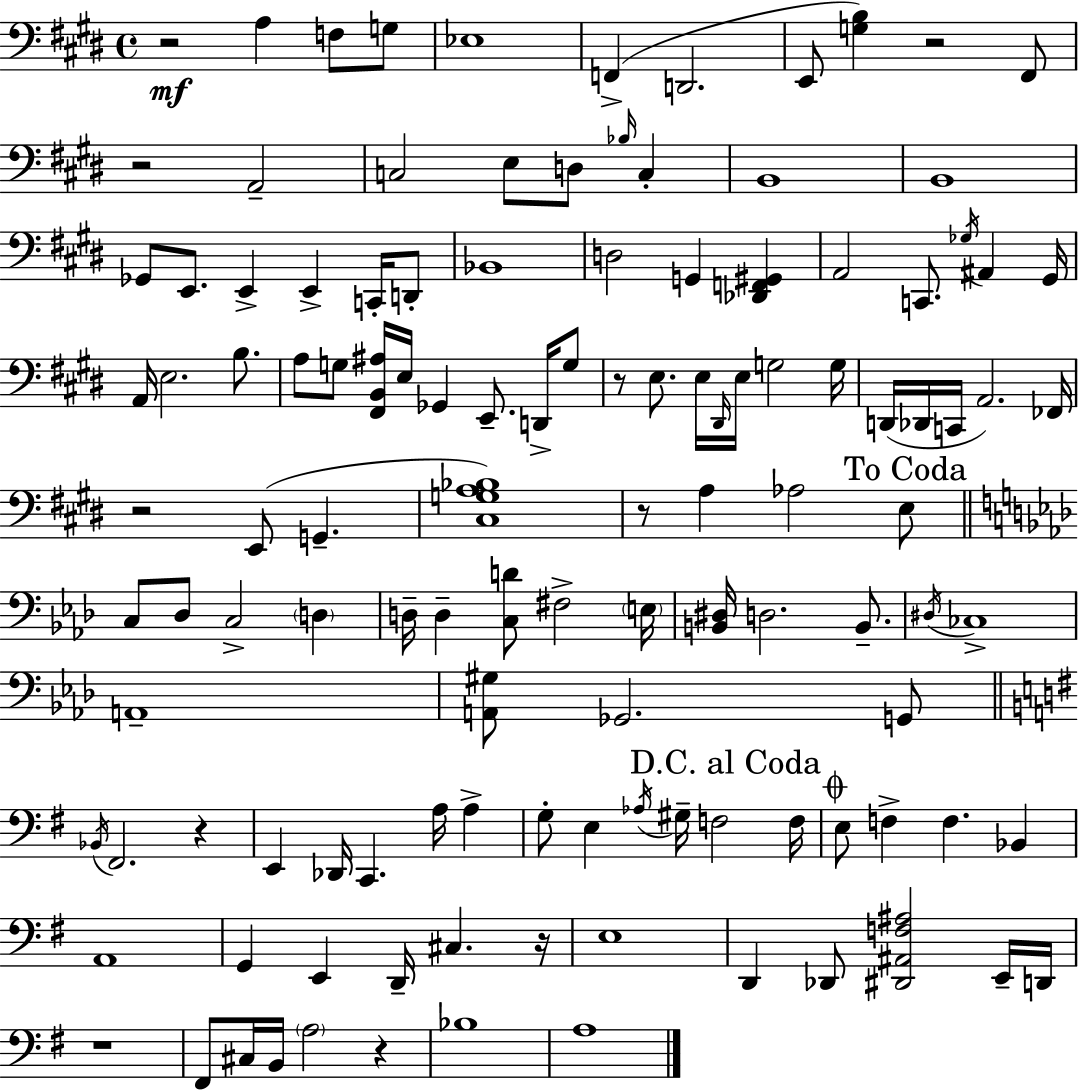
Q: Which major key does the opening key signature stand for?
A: E major